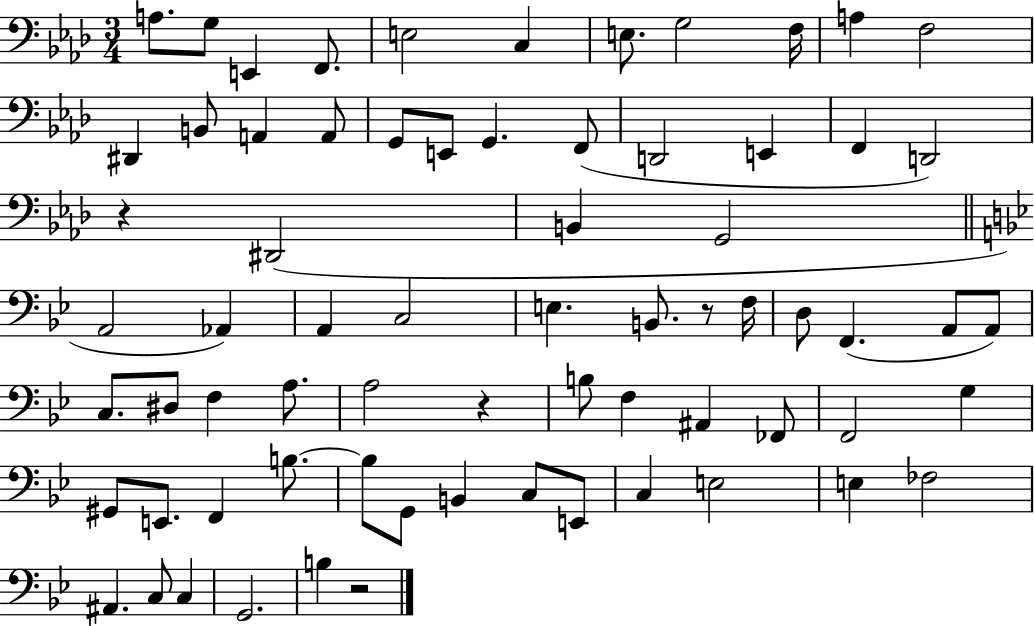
A3/e. G3/e E2/q F2/e. E3/h C3/q E3/e. G3/h F3/s A3/q F3/h D#2/q B2/e A2/q A2/e G2/e E2/e G2/q. F2/e D2/h E2/q F2/q D2/h R/q D#2/h B2/q G2/h A2/h Ab2/q A2/q C3/h E3/q. B2/e. R/e F3/s D3/e F2/q. A2/e A2/e C3/e. D#3/e F3/q A3/e. A3/h R/q B3/e F3/q A#2/q Fb2/e F2/h G3/q G#2/e E2/e. F2/q B3/e. B3/e G2/e B2/q C3/e E2/e C3/q E3/h E3/q Fb3/h A#2/q. C3/e C3/q G2/h. B3/q R/h